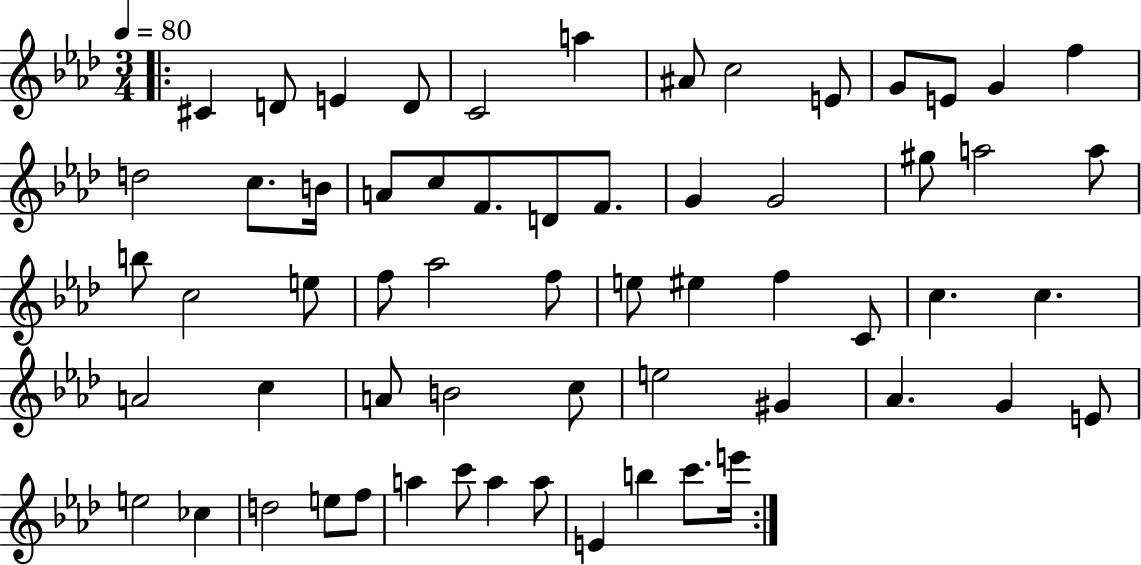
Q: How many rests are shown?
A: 0